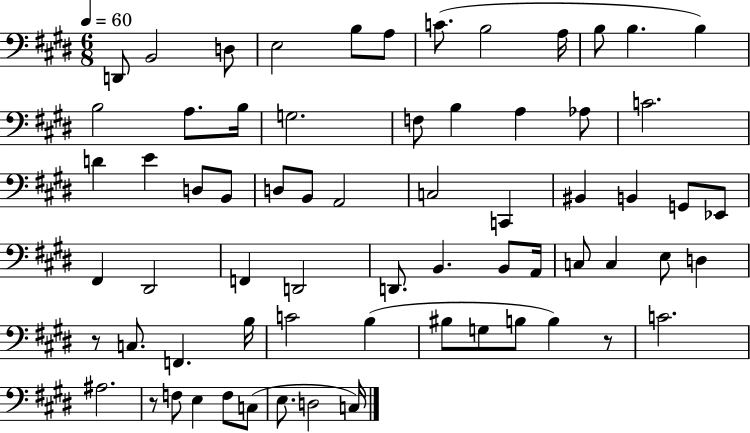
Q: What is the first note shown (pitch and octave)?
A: D2